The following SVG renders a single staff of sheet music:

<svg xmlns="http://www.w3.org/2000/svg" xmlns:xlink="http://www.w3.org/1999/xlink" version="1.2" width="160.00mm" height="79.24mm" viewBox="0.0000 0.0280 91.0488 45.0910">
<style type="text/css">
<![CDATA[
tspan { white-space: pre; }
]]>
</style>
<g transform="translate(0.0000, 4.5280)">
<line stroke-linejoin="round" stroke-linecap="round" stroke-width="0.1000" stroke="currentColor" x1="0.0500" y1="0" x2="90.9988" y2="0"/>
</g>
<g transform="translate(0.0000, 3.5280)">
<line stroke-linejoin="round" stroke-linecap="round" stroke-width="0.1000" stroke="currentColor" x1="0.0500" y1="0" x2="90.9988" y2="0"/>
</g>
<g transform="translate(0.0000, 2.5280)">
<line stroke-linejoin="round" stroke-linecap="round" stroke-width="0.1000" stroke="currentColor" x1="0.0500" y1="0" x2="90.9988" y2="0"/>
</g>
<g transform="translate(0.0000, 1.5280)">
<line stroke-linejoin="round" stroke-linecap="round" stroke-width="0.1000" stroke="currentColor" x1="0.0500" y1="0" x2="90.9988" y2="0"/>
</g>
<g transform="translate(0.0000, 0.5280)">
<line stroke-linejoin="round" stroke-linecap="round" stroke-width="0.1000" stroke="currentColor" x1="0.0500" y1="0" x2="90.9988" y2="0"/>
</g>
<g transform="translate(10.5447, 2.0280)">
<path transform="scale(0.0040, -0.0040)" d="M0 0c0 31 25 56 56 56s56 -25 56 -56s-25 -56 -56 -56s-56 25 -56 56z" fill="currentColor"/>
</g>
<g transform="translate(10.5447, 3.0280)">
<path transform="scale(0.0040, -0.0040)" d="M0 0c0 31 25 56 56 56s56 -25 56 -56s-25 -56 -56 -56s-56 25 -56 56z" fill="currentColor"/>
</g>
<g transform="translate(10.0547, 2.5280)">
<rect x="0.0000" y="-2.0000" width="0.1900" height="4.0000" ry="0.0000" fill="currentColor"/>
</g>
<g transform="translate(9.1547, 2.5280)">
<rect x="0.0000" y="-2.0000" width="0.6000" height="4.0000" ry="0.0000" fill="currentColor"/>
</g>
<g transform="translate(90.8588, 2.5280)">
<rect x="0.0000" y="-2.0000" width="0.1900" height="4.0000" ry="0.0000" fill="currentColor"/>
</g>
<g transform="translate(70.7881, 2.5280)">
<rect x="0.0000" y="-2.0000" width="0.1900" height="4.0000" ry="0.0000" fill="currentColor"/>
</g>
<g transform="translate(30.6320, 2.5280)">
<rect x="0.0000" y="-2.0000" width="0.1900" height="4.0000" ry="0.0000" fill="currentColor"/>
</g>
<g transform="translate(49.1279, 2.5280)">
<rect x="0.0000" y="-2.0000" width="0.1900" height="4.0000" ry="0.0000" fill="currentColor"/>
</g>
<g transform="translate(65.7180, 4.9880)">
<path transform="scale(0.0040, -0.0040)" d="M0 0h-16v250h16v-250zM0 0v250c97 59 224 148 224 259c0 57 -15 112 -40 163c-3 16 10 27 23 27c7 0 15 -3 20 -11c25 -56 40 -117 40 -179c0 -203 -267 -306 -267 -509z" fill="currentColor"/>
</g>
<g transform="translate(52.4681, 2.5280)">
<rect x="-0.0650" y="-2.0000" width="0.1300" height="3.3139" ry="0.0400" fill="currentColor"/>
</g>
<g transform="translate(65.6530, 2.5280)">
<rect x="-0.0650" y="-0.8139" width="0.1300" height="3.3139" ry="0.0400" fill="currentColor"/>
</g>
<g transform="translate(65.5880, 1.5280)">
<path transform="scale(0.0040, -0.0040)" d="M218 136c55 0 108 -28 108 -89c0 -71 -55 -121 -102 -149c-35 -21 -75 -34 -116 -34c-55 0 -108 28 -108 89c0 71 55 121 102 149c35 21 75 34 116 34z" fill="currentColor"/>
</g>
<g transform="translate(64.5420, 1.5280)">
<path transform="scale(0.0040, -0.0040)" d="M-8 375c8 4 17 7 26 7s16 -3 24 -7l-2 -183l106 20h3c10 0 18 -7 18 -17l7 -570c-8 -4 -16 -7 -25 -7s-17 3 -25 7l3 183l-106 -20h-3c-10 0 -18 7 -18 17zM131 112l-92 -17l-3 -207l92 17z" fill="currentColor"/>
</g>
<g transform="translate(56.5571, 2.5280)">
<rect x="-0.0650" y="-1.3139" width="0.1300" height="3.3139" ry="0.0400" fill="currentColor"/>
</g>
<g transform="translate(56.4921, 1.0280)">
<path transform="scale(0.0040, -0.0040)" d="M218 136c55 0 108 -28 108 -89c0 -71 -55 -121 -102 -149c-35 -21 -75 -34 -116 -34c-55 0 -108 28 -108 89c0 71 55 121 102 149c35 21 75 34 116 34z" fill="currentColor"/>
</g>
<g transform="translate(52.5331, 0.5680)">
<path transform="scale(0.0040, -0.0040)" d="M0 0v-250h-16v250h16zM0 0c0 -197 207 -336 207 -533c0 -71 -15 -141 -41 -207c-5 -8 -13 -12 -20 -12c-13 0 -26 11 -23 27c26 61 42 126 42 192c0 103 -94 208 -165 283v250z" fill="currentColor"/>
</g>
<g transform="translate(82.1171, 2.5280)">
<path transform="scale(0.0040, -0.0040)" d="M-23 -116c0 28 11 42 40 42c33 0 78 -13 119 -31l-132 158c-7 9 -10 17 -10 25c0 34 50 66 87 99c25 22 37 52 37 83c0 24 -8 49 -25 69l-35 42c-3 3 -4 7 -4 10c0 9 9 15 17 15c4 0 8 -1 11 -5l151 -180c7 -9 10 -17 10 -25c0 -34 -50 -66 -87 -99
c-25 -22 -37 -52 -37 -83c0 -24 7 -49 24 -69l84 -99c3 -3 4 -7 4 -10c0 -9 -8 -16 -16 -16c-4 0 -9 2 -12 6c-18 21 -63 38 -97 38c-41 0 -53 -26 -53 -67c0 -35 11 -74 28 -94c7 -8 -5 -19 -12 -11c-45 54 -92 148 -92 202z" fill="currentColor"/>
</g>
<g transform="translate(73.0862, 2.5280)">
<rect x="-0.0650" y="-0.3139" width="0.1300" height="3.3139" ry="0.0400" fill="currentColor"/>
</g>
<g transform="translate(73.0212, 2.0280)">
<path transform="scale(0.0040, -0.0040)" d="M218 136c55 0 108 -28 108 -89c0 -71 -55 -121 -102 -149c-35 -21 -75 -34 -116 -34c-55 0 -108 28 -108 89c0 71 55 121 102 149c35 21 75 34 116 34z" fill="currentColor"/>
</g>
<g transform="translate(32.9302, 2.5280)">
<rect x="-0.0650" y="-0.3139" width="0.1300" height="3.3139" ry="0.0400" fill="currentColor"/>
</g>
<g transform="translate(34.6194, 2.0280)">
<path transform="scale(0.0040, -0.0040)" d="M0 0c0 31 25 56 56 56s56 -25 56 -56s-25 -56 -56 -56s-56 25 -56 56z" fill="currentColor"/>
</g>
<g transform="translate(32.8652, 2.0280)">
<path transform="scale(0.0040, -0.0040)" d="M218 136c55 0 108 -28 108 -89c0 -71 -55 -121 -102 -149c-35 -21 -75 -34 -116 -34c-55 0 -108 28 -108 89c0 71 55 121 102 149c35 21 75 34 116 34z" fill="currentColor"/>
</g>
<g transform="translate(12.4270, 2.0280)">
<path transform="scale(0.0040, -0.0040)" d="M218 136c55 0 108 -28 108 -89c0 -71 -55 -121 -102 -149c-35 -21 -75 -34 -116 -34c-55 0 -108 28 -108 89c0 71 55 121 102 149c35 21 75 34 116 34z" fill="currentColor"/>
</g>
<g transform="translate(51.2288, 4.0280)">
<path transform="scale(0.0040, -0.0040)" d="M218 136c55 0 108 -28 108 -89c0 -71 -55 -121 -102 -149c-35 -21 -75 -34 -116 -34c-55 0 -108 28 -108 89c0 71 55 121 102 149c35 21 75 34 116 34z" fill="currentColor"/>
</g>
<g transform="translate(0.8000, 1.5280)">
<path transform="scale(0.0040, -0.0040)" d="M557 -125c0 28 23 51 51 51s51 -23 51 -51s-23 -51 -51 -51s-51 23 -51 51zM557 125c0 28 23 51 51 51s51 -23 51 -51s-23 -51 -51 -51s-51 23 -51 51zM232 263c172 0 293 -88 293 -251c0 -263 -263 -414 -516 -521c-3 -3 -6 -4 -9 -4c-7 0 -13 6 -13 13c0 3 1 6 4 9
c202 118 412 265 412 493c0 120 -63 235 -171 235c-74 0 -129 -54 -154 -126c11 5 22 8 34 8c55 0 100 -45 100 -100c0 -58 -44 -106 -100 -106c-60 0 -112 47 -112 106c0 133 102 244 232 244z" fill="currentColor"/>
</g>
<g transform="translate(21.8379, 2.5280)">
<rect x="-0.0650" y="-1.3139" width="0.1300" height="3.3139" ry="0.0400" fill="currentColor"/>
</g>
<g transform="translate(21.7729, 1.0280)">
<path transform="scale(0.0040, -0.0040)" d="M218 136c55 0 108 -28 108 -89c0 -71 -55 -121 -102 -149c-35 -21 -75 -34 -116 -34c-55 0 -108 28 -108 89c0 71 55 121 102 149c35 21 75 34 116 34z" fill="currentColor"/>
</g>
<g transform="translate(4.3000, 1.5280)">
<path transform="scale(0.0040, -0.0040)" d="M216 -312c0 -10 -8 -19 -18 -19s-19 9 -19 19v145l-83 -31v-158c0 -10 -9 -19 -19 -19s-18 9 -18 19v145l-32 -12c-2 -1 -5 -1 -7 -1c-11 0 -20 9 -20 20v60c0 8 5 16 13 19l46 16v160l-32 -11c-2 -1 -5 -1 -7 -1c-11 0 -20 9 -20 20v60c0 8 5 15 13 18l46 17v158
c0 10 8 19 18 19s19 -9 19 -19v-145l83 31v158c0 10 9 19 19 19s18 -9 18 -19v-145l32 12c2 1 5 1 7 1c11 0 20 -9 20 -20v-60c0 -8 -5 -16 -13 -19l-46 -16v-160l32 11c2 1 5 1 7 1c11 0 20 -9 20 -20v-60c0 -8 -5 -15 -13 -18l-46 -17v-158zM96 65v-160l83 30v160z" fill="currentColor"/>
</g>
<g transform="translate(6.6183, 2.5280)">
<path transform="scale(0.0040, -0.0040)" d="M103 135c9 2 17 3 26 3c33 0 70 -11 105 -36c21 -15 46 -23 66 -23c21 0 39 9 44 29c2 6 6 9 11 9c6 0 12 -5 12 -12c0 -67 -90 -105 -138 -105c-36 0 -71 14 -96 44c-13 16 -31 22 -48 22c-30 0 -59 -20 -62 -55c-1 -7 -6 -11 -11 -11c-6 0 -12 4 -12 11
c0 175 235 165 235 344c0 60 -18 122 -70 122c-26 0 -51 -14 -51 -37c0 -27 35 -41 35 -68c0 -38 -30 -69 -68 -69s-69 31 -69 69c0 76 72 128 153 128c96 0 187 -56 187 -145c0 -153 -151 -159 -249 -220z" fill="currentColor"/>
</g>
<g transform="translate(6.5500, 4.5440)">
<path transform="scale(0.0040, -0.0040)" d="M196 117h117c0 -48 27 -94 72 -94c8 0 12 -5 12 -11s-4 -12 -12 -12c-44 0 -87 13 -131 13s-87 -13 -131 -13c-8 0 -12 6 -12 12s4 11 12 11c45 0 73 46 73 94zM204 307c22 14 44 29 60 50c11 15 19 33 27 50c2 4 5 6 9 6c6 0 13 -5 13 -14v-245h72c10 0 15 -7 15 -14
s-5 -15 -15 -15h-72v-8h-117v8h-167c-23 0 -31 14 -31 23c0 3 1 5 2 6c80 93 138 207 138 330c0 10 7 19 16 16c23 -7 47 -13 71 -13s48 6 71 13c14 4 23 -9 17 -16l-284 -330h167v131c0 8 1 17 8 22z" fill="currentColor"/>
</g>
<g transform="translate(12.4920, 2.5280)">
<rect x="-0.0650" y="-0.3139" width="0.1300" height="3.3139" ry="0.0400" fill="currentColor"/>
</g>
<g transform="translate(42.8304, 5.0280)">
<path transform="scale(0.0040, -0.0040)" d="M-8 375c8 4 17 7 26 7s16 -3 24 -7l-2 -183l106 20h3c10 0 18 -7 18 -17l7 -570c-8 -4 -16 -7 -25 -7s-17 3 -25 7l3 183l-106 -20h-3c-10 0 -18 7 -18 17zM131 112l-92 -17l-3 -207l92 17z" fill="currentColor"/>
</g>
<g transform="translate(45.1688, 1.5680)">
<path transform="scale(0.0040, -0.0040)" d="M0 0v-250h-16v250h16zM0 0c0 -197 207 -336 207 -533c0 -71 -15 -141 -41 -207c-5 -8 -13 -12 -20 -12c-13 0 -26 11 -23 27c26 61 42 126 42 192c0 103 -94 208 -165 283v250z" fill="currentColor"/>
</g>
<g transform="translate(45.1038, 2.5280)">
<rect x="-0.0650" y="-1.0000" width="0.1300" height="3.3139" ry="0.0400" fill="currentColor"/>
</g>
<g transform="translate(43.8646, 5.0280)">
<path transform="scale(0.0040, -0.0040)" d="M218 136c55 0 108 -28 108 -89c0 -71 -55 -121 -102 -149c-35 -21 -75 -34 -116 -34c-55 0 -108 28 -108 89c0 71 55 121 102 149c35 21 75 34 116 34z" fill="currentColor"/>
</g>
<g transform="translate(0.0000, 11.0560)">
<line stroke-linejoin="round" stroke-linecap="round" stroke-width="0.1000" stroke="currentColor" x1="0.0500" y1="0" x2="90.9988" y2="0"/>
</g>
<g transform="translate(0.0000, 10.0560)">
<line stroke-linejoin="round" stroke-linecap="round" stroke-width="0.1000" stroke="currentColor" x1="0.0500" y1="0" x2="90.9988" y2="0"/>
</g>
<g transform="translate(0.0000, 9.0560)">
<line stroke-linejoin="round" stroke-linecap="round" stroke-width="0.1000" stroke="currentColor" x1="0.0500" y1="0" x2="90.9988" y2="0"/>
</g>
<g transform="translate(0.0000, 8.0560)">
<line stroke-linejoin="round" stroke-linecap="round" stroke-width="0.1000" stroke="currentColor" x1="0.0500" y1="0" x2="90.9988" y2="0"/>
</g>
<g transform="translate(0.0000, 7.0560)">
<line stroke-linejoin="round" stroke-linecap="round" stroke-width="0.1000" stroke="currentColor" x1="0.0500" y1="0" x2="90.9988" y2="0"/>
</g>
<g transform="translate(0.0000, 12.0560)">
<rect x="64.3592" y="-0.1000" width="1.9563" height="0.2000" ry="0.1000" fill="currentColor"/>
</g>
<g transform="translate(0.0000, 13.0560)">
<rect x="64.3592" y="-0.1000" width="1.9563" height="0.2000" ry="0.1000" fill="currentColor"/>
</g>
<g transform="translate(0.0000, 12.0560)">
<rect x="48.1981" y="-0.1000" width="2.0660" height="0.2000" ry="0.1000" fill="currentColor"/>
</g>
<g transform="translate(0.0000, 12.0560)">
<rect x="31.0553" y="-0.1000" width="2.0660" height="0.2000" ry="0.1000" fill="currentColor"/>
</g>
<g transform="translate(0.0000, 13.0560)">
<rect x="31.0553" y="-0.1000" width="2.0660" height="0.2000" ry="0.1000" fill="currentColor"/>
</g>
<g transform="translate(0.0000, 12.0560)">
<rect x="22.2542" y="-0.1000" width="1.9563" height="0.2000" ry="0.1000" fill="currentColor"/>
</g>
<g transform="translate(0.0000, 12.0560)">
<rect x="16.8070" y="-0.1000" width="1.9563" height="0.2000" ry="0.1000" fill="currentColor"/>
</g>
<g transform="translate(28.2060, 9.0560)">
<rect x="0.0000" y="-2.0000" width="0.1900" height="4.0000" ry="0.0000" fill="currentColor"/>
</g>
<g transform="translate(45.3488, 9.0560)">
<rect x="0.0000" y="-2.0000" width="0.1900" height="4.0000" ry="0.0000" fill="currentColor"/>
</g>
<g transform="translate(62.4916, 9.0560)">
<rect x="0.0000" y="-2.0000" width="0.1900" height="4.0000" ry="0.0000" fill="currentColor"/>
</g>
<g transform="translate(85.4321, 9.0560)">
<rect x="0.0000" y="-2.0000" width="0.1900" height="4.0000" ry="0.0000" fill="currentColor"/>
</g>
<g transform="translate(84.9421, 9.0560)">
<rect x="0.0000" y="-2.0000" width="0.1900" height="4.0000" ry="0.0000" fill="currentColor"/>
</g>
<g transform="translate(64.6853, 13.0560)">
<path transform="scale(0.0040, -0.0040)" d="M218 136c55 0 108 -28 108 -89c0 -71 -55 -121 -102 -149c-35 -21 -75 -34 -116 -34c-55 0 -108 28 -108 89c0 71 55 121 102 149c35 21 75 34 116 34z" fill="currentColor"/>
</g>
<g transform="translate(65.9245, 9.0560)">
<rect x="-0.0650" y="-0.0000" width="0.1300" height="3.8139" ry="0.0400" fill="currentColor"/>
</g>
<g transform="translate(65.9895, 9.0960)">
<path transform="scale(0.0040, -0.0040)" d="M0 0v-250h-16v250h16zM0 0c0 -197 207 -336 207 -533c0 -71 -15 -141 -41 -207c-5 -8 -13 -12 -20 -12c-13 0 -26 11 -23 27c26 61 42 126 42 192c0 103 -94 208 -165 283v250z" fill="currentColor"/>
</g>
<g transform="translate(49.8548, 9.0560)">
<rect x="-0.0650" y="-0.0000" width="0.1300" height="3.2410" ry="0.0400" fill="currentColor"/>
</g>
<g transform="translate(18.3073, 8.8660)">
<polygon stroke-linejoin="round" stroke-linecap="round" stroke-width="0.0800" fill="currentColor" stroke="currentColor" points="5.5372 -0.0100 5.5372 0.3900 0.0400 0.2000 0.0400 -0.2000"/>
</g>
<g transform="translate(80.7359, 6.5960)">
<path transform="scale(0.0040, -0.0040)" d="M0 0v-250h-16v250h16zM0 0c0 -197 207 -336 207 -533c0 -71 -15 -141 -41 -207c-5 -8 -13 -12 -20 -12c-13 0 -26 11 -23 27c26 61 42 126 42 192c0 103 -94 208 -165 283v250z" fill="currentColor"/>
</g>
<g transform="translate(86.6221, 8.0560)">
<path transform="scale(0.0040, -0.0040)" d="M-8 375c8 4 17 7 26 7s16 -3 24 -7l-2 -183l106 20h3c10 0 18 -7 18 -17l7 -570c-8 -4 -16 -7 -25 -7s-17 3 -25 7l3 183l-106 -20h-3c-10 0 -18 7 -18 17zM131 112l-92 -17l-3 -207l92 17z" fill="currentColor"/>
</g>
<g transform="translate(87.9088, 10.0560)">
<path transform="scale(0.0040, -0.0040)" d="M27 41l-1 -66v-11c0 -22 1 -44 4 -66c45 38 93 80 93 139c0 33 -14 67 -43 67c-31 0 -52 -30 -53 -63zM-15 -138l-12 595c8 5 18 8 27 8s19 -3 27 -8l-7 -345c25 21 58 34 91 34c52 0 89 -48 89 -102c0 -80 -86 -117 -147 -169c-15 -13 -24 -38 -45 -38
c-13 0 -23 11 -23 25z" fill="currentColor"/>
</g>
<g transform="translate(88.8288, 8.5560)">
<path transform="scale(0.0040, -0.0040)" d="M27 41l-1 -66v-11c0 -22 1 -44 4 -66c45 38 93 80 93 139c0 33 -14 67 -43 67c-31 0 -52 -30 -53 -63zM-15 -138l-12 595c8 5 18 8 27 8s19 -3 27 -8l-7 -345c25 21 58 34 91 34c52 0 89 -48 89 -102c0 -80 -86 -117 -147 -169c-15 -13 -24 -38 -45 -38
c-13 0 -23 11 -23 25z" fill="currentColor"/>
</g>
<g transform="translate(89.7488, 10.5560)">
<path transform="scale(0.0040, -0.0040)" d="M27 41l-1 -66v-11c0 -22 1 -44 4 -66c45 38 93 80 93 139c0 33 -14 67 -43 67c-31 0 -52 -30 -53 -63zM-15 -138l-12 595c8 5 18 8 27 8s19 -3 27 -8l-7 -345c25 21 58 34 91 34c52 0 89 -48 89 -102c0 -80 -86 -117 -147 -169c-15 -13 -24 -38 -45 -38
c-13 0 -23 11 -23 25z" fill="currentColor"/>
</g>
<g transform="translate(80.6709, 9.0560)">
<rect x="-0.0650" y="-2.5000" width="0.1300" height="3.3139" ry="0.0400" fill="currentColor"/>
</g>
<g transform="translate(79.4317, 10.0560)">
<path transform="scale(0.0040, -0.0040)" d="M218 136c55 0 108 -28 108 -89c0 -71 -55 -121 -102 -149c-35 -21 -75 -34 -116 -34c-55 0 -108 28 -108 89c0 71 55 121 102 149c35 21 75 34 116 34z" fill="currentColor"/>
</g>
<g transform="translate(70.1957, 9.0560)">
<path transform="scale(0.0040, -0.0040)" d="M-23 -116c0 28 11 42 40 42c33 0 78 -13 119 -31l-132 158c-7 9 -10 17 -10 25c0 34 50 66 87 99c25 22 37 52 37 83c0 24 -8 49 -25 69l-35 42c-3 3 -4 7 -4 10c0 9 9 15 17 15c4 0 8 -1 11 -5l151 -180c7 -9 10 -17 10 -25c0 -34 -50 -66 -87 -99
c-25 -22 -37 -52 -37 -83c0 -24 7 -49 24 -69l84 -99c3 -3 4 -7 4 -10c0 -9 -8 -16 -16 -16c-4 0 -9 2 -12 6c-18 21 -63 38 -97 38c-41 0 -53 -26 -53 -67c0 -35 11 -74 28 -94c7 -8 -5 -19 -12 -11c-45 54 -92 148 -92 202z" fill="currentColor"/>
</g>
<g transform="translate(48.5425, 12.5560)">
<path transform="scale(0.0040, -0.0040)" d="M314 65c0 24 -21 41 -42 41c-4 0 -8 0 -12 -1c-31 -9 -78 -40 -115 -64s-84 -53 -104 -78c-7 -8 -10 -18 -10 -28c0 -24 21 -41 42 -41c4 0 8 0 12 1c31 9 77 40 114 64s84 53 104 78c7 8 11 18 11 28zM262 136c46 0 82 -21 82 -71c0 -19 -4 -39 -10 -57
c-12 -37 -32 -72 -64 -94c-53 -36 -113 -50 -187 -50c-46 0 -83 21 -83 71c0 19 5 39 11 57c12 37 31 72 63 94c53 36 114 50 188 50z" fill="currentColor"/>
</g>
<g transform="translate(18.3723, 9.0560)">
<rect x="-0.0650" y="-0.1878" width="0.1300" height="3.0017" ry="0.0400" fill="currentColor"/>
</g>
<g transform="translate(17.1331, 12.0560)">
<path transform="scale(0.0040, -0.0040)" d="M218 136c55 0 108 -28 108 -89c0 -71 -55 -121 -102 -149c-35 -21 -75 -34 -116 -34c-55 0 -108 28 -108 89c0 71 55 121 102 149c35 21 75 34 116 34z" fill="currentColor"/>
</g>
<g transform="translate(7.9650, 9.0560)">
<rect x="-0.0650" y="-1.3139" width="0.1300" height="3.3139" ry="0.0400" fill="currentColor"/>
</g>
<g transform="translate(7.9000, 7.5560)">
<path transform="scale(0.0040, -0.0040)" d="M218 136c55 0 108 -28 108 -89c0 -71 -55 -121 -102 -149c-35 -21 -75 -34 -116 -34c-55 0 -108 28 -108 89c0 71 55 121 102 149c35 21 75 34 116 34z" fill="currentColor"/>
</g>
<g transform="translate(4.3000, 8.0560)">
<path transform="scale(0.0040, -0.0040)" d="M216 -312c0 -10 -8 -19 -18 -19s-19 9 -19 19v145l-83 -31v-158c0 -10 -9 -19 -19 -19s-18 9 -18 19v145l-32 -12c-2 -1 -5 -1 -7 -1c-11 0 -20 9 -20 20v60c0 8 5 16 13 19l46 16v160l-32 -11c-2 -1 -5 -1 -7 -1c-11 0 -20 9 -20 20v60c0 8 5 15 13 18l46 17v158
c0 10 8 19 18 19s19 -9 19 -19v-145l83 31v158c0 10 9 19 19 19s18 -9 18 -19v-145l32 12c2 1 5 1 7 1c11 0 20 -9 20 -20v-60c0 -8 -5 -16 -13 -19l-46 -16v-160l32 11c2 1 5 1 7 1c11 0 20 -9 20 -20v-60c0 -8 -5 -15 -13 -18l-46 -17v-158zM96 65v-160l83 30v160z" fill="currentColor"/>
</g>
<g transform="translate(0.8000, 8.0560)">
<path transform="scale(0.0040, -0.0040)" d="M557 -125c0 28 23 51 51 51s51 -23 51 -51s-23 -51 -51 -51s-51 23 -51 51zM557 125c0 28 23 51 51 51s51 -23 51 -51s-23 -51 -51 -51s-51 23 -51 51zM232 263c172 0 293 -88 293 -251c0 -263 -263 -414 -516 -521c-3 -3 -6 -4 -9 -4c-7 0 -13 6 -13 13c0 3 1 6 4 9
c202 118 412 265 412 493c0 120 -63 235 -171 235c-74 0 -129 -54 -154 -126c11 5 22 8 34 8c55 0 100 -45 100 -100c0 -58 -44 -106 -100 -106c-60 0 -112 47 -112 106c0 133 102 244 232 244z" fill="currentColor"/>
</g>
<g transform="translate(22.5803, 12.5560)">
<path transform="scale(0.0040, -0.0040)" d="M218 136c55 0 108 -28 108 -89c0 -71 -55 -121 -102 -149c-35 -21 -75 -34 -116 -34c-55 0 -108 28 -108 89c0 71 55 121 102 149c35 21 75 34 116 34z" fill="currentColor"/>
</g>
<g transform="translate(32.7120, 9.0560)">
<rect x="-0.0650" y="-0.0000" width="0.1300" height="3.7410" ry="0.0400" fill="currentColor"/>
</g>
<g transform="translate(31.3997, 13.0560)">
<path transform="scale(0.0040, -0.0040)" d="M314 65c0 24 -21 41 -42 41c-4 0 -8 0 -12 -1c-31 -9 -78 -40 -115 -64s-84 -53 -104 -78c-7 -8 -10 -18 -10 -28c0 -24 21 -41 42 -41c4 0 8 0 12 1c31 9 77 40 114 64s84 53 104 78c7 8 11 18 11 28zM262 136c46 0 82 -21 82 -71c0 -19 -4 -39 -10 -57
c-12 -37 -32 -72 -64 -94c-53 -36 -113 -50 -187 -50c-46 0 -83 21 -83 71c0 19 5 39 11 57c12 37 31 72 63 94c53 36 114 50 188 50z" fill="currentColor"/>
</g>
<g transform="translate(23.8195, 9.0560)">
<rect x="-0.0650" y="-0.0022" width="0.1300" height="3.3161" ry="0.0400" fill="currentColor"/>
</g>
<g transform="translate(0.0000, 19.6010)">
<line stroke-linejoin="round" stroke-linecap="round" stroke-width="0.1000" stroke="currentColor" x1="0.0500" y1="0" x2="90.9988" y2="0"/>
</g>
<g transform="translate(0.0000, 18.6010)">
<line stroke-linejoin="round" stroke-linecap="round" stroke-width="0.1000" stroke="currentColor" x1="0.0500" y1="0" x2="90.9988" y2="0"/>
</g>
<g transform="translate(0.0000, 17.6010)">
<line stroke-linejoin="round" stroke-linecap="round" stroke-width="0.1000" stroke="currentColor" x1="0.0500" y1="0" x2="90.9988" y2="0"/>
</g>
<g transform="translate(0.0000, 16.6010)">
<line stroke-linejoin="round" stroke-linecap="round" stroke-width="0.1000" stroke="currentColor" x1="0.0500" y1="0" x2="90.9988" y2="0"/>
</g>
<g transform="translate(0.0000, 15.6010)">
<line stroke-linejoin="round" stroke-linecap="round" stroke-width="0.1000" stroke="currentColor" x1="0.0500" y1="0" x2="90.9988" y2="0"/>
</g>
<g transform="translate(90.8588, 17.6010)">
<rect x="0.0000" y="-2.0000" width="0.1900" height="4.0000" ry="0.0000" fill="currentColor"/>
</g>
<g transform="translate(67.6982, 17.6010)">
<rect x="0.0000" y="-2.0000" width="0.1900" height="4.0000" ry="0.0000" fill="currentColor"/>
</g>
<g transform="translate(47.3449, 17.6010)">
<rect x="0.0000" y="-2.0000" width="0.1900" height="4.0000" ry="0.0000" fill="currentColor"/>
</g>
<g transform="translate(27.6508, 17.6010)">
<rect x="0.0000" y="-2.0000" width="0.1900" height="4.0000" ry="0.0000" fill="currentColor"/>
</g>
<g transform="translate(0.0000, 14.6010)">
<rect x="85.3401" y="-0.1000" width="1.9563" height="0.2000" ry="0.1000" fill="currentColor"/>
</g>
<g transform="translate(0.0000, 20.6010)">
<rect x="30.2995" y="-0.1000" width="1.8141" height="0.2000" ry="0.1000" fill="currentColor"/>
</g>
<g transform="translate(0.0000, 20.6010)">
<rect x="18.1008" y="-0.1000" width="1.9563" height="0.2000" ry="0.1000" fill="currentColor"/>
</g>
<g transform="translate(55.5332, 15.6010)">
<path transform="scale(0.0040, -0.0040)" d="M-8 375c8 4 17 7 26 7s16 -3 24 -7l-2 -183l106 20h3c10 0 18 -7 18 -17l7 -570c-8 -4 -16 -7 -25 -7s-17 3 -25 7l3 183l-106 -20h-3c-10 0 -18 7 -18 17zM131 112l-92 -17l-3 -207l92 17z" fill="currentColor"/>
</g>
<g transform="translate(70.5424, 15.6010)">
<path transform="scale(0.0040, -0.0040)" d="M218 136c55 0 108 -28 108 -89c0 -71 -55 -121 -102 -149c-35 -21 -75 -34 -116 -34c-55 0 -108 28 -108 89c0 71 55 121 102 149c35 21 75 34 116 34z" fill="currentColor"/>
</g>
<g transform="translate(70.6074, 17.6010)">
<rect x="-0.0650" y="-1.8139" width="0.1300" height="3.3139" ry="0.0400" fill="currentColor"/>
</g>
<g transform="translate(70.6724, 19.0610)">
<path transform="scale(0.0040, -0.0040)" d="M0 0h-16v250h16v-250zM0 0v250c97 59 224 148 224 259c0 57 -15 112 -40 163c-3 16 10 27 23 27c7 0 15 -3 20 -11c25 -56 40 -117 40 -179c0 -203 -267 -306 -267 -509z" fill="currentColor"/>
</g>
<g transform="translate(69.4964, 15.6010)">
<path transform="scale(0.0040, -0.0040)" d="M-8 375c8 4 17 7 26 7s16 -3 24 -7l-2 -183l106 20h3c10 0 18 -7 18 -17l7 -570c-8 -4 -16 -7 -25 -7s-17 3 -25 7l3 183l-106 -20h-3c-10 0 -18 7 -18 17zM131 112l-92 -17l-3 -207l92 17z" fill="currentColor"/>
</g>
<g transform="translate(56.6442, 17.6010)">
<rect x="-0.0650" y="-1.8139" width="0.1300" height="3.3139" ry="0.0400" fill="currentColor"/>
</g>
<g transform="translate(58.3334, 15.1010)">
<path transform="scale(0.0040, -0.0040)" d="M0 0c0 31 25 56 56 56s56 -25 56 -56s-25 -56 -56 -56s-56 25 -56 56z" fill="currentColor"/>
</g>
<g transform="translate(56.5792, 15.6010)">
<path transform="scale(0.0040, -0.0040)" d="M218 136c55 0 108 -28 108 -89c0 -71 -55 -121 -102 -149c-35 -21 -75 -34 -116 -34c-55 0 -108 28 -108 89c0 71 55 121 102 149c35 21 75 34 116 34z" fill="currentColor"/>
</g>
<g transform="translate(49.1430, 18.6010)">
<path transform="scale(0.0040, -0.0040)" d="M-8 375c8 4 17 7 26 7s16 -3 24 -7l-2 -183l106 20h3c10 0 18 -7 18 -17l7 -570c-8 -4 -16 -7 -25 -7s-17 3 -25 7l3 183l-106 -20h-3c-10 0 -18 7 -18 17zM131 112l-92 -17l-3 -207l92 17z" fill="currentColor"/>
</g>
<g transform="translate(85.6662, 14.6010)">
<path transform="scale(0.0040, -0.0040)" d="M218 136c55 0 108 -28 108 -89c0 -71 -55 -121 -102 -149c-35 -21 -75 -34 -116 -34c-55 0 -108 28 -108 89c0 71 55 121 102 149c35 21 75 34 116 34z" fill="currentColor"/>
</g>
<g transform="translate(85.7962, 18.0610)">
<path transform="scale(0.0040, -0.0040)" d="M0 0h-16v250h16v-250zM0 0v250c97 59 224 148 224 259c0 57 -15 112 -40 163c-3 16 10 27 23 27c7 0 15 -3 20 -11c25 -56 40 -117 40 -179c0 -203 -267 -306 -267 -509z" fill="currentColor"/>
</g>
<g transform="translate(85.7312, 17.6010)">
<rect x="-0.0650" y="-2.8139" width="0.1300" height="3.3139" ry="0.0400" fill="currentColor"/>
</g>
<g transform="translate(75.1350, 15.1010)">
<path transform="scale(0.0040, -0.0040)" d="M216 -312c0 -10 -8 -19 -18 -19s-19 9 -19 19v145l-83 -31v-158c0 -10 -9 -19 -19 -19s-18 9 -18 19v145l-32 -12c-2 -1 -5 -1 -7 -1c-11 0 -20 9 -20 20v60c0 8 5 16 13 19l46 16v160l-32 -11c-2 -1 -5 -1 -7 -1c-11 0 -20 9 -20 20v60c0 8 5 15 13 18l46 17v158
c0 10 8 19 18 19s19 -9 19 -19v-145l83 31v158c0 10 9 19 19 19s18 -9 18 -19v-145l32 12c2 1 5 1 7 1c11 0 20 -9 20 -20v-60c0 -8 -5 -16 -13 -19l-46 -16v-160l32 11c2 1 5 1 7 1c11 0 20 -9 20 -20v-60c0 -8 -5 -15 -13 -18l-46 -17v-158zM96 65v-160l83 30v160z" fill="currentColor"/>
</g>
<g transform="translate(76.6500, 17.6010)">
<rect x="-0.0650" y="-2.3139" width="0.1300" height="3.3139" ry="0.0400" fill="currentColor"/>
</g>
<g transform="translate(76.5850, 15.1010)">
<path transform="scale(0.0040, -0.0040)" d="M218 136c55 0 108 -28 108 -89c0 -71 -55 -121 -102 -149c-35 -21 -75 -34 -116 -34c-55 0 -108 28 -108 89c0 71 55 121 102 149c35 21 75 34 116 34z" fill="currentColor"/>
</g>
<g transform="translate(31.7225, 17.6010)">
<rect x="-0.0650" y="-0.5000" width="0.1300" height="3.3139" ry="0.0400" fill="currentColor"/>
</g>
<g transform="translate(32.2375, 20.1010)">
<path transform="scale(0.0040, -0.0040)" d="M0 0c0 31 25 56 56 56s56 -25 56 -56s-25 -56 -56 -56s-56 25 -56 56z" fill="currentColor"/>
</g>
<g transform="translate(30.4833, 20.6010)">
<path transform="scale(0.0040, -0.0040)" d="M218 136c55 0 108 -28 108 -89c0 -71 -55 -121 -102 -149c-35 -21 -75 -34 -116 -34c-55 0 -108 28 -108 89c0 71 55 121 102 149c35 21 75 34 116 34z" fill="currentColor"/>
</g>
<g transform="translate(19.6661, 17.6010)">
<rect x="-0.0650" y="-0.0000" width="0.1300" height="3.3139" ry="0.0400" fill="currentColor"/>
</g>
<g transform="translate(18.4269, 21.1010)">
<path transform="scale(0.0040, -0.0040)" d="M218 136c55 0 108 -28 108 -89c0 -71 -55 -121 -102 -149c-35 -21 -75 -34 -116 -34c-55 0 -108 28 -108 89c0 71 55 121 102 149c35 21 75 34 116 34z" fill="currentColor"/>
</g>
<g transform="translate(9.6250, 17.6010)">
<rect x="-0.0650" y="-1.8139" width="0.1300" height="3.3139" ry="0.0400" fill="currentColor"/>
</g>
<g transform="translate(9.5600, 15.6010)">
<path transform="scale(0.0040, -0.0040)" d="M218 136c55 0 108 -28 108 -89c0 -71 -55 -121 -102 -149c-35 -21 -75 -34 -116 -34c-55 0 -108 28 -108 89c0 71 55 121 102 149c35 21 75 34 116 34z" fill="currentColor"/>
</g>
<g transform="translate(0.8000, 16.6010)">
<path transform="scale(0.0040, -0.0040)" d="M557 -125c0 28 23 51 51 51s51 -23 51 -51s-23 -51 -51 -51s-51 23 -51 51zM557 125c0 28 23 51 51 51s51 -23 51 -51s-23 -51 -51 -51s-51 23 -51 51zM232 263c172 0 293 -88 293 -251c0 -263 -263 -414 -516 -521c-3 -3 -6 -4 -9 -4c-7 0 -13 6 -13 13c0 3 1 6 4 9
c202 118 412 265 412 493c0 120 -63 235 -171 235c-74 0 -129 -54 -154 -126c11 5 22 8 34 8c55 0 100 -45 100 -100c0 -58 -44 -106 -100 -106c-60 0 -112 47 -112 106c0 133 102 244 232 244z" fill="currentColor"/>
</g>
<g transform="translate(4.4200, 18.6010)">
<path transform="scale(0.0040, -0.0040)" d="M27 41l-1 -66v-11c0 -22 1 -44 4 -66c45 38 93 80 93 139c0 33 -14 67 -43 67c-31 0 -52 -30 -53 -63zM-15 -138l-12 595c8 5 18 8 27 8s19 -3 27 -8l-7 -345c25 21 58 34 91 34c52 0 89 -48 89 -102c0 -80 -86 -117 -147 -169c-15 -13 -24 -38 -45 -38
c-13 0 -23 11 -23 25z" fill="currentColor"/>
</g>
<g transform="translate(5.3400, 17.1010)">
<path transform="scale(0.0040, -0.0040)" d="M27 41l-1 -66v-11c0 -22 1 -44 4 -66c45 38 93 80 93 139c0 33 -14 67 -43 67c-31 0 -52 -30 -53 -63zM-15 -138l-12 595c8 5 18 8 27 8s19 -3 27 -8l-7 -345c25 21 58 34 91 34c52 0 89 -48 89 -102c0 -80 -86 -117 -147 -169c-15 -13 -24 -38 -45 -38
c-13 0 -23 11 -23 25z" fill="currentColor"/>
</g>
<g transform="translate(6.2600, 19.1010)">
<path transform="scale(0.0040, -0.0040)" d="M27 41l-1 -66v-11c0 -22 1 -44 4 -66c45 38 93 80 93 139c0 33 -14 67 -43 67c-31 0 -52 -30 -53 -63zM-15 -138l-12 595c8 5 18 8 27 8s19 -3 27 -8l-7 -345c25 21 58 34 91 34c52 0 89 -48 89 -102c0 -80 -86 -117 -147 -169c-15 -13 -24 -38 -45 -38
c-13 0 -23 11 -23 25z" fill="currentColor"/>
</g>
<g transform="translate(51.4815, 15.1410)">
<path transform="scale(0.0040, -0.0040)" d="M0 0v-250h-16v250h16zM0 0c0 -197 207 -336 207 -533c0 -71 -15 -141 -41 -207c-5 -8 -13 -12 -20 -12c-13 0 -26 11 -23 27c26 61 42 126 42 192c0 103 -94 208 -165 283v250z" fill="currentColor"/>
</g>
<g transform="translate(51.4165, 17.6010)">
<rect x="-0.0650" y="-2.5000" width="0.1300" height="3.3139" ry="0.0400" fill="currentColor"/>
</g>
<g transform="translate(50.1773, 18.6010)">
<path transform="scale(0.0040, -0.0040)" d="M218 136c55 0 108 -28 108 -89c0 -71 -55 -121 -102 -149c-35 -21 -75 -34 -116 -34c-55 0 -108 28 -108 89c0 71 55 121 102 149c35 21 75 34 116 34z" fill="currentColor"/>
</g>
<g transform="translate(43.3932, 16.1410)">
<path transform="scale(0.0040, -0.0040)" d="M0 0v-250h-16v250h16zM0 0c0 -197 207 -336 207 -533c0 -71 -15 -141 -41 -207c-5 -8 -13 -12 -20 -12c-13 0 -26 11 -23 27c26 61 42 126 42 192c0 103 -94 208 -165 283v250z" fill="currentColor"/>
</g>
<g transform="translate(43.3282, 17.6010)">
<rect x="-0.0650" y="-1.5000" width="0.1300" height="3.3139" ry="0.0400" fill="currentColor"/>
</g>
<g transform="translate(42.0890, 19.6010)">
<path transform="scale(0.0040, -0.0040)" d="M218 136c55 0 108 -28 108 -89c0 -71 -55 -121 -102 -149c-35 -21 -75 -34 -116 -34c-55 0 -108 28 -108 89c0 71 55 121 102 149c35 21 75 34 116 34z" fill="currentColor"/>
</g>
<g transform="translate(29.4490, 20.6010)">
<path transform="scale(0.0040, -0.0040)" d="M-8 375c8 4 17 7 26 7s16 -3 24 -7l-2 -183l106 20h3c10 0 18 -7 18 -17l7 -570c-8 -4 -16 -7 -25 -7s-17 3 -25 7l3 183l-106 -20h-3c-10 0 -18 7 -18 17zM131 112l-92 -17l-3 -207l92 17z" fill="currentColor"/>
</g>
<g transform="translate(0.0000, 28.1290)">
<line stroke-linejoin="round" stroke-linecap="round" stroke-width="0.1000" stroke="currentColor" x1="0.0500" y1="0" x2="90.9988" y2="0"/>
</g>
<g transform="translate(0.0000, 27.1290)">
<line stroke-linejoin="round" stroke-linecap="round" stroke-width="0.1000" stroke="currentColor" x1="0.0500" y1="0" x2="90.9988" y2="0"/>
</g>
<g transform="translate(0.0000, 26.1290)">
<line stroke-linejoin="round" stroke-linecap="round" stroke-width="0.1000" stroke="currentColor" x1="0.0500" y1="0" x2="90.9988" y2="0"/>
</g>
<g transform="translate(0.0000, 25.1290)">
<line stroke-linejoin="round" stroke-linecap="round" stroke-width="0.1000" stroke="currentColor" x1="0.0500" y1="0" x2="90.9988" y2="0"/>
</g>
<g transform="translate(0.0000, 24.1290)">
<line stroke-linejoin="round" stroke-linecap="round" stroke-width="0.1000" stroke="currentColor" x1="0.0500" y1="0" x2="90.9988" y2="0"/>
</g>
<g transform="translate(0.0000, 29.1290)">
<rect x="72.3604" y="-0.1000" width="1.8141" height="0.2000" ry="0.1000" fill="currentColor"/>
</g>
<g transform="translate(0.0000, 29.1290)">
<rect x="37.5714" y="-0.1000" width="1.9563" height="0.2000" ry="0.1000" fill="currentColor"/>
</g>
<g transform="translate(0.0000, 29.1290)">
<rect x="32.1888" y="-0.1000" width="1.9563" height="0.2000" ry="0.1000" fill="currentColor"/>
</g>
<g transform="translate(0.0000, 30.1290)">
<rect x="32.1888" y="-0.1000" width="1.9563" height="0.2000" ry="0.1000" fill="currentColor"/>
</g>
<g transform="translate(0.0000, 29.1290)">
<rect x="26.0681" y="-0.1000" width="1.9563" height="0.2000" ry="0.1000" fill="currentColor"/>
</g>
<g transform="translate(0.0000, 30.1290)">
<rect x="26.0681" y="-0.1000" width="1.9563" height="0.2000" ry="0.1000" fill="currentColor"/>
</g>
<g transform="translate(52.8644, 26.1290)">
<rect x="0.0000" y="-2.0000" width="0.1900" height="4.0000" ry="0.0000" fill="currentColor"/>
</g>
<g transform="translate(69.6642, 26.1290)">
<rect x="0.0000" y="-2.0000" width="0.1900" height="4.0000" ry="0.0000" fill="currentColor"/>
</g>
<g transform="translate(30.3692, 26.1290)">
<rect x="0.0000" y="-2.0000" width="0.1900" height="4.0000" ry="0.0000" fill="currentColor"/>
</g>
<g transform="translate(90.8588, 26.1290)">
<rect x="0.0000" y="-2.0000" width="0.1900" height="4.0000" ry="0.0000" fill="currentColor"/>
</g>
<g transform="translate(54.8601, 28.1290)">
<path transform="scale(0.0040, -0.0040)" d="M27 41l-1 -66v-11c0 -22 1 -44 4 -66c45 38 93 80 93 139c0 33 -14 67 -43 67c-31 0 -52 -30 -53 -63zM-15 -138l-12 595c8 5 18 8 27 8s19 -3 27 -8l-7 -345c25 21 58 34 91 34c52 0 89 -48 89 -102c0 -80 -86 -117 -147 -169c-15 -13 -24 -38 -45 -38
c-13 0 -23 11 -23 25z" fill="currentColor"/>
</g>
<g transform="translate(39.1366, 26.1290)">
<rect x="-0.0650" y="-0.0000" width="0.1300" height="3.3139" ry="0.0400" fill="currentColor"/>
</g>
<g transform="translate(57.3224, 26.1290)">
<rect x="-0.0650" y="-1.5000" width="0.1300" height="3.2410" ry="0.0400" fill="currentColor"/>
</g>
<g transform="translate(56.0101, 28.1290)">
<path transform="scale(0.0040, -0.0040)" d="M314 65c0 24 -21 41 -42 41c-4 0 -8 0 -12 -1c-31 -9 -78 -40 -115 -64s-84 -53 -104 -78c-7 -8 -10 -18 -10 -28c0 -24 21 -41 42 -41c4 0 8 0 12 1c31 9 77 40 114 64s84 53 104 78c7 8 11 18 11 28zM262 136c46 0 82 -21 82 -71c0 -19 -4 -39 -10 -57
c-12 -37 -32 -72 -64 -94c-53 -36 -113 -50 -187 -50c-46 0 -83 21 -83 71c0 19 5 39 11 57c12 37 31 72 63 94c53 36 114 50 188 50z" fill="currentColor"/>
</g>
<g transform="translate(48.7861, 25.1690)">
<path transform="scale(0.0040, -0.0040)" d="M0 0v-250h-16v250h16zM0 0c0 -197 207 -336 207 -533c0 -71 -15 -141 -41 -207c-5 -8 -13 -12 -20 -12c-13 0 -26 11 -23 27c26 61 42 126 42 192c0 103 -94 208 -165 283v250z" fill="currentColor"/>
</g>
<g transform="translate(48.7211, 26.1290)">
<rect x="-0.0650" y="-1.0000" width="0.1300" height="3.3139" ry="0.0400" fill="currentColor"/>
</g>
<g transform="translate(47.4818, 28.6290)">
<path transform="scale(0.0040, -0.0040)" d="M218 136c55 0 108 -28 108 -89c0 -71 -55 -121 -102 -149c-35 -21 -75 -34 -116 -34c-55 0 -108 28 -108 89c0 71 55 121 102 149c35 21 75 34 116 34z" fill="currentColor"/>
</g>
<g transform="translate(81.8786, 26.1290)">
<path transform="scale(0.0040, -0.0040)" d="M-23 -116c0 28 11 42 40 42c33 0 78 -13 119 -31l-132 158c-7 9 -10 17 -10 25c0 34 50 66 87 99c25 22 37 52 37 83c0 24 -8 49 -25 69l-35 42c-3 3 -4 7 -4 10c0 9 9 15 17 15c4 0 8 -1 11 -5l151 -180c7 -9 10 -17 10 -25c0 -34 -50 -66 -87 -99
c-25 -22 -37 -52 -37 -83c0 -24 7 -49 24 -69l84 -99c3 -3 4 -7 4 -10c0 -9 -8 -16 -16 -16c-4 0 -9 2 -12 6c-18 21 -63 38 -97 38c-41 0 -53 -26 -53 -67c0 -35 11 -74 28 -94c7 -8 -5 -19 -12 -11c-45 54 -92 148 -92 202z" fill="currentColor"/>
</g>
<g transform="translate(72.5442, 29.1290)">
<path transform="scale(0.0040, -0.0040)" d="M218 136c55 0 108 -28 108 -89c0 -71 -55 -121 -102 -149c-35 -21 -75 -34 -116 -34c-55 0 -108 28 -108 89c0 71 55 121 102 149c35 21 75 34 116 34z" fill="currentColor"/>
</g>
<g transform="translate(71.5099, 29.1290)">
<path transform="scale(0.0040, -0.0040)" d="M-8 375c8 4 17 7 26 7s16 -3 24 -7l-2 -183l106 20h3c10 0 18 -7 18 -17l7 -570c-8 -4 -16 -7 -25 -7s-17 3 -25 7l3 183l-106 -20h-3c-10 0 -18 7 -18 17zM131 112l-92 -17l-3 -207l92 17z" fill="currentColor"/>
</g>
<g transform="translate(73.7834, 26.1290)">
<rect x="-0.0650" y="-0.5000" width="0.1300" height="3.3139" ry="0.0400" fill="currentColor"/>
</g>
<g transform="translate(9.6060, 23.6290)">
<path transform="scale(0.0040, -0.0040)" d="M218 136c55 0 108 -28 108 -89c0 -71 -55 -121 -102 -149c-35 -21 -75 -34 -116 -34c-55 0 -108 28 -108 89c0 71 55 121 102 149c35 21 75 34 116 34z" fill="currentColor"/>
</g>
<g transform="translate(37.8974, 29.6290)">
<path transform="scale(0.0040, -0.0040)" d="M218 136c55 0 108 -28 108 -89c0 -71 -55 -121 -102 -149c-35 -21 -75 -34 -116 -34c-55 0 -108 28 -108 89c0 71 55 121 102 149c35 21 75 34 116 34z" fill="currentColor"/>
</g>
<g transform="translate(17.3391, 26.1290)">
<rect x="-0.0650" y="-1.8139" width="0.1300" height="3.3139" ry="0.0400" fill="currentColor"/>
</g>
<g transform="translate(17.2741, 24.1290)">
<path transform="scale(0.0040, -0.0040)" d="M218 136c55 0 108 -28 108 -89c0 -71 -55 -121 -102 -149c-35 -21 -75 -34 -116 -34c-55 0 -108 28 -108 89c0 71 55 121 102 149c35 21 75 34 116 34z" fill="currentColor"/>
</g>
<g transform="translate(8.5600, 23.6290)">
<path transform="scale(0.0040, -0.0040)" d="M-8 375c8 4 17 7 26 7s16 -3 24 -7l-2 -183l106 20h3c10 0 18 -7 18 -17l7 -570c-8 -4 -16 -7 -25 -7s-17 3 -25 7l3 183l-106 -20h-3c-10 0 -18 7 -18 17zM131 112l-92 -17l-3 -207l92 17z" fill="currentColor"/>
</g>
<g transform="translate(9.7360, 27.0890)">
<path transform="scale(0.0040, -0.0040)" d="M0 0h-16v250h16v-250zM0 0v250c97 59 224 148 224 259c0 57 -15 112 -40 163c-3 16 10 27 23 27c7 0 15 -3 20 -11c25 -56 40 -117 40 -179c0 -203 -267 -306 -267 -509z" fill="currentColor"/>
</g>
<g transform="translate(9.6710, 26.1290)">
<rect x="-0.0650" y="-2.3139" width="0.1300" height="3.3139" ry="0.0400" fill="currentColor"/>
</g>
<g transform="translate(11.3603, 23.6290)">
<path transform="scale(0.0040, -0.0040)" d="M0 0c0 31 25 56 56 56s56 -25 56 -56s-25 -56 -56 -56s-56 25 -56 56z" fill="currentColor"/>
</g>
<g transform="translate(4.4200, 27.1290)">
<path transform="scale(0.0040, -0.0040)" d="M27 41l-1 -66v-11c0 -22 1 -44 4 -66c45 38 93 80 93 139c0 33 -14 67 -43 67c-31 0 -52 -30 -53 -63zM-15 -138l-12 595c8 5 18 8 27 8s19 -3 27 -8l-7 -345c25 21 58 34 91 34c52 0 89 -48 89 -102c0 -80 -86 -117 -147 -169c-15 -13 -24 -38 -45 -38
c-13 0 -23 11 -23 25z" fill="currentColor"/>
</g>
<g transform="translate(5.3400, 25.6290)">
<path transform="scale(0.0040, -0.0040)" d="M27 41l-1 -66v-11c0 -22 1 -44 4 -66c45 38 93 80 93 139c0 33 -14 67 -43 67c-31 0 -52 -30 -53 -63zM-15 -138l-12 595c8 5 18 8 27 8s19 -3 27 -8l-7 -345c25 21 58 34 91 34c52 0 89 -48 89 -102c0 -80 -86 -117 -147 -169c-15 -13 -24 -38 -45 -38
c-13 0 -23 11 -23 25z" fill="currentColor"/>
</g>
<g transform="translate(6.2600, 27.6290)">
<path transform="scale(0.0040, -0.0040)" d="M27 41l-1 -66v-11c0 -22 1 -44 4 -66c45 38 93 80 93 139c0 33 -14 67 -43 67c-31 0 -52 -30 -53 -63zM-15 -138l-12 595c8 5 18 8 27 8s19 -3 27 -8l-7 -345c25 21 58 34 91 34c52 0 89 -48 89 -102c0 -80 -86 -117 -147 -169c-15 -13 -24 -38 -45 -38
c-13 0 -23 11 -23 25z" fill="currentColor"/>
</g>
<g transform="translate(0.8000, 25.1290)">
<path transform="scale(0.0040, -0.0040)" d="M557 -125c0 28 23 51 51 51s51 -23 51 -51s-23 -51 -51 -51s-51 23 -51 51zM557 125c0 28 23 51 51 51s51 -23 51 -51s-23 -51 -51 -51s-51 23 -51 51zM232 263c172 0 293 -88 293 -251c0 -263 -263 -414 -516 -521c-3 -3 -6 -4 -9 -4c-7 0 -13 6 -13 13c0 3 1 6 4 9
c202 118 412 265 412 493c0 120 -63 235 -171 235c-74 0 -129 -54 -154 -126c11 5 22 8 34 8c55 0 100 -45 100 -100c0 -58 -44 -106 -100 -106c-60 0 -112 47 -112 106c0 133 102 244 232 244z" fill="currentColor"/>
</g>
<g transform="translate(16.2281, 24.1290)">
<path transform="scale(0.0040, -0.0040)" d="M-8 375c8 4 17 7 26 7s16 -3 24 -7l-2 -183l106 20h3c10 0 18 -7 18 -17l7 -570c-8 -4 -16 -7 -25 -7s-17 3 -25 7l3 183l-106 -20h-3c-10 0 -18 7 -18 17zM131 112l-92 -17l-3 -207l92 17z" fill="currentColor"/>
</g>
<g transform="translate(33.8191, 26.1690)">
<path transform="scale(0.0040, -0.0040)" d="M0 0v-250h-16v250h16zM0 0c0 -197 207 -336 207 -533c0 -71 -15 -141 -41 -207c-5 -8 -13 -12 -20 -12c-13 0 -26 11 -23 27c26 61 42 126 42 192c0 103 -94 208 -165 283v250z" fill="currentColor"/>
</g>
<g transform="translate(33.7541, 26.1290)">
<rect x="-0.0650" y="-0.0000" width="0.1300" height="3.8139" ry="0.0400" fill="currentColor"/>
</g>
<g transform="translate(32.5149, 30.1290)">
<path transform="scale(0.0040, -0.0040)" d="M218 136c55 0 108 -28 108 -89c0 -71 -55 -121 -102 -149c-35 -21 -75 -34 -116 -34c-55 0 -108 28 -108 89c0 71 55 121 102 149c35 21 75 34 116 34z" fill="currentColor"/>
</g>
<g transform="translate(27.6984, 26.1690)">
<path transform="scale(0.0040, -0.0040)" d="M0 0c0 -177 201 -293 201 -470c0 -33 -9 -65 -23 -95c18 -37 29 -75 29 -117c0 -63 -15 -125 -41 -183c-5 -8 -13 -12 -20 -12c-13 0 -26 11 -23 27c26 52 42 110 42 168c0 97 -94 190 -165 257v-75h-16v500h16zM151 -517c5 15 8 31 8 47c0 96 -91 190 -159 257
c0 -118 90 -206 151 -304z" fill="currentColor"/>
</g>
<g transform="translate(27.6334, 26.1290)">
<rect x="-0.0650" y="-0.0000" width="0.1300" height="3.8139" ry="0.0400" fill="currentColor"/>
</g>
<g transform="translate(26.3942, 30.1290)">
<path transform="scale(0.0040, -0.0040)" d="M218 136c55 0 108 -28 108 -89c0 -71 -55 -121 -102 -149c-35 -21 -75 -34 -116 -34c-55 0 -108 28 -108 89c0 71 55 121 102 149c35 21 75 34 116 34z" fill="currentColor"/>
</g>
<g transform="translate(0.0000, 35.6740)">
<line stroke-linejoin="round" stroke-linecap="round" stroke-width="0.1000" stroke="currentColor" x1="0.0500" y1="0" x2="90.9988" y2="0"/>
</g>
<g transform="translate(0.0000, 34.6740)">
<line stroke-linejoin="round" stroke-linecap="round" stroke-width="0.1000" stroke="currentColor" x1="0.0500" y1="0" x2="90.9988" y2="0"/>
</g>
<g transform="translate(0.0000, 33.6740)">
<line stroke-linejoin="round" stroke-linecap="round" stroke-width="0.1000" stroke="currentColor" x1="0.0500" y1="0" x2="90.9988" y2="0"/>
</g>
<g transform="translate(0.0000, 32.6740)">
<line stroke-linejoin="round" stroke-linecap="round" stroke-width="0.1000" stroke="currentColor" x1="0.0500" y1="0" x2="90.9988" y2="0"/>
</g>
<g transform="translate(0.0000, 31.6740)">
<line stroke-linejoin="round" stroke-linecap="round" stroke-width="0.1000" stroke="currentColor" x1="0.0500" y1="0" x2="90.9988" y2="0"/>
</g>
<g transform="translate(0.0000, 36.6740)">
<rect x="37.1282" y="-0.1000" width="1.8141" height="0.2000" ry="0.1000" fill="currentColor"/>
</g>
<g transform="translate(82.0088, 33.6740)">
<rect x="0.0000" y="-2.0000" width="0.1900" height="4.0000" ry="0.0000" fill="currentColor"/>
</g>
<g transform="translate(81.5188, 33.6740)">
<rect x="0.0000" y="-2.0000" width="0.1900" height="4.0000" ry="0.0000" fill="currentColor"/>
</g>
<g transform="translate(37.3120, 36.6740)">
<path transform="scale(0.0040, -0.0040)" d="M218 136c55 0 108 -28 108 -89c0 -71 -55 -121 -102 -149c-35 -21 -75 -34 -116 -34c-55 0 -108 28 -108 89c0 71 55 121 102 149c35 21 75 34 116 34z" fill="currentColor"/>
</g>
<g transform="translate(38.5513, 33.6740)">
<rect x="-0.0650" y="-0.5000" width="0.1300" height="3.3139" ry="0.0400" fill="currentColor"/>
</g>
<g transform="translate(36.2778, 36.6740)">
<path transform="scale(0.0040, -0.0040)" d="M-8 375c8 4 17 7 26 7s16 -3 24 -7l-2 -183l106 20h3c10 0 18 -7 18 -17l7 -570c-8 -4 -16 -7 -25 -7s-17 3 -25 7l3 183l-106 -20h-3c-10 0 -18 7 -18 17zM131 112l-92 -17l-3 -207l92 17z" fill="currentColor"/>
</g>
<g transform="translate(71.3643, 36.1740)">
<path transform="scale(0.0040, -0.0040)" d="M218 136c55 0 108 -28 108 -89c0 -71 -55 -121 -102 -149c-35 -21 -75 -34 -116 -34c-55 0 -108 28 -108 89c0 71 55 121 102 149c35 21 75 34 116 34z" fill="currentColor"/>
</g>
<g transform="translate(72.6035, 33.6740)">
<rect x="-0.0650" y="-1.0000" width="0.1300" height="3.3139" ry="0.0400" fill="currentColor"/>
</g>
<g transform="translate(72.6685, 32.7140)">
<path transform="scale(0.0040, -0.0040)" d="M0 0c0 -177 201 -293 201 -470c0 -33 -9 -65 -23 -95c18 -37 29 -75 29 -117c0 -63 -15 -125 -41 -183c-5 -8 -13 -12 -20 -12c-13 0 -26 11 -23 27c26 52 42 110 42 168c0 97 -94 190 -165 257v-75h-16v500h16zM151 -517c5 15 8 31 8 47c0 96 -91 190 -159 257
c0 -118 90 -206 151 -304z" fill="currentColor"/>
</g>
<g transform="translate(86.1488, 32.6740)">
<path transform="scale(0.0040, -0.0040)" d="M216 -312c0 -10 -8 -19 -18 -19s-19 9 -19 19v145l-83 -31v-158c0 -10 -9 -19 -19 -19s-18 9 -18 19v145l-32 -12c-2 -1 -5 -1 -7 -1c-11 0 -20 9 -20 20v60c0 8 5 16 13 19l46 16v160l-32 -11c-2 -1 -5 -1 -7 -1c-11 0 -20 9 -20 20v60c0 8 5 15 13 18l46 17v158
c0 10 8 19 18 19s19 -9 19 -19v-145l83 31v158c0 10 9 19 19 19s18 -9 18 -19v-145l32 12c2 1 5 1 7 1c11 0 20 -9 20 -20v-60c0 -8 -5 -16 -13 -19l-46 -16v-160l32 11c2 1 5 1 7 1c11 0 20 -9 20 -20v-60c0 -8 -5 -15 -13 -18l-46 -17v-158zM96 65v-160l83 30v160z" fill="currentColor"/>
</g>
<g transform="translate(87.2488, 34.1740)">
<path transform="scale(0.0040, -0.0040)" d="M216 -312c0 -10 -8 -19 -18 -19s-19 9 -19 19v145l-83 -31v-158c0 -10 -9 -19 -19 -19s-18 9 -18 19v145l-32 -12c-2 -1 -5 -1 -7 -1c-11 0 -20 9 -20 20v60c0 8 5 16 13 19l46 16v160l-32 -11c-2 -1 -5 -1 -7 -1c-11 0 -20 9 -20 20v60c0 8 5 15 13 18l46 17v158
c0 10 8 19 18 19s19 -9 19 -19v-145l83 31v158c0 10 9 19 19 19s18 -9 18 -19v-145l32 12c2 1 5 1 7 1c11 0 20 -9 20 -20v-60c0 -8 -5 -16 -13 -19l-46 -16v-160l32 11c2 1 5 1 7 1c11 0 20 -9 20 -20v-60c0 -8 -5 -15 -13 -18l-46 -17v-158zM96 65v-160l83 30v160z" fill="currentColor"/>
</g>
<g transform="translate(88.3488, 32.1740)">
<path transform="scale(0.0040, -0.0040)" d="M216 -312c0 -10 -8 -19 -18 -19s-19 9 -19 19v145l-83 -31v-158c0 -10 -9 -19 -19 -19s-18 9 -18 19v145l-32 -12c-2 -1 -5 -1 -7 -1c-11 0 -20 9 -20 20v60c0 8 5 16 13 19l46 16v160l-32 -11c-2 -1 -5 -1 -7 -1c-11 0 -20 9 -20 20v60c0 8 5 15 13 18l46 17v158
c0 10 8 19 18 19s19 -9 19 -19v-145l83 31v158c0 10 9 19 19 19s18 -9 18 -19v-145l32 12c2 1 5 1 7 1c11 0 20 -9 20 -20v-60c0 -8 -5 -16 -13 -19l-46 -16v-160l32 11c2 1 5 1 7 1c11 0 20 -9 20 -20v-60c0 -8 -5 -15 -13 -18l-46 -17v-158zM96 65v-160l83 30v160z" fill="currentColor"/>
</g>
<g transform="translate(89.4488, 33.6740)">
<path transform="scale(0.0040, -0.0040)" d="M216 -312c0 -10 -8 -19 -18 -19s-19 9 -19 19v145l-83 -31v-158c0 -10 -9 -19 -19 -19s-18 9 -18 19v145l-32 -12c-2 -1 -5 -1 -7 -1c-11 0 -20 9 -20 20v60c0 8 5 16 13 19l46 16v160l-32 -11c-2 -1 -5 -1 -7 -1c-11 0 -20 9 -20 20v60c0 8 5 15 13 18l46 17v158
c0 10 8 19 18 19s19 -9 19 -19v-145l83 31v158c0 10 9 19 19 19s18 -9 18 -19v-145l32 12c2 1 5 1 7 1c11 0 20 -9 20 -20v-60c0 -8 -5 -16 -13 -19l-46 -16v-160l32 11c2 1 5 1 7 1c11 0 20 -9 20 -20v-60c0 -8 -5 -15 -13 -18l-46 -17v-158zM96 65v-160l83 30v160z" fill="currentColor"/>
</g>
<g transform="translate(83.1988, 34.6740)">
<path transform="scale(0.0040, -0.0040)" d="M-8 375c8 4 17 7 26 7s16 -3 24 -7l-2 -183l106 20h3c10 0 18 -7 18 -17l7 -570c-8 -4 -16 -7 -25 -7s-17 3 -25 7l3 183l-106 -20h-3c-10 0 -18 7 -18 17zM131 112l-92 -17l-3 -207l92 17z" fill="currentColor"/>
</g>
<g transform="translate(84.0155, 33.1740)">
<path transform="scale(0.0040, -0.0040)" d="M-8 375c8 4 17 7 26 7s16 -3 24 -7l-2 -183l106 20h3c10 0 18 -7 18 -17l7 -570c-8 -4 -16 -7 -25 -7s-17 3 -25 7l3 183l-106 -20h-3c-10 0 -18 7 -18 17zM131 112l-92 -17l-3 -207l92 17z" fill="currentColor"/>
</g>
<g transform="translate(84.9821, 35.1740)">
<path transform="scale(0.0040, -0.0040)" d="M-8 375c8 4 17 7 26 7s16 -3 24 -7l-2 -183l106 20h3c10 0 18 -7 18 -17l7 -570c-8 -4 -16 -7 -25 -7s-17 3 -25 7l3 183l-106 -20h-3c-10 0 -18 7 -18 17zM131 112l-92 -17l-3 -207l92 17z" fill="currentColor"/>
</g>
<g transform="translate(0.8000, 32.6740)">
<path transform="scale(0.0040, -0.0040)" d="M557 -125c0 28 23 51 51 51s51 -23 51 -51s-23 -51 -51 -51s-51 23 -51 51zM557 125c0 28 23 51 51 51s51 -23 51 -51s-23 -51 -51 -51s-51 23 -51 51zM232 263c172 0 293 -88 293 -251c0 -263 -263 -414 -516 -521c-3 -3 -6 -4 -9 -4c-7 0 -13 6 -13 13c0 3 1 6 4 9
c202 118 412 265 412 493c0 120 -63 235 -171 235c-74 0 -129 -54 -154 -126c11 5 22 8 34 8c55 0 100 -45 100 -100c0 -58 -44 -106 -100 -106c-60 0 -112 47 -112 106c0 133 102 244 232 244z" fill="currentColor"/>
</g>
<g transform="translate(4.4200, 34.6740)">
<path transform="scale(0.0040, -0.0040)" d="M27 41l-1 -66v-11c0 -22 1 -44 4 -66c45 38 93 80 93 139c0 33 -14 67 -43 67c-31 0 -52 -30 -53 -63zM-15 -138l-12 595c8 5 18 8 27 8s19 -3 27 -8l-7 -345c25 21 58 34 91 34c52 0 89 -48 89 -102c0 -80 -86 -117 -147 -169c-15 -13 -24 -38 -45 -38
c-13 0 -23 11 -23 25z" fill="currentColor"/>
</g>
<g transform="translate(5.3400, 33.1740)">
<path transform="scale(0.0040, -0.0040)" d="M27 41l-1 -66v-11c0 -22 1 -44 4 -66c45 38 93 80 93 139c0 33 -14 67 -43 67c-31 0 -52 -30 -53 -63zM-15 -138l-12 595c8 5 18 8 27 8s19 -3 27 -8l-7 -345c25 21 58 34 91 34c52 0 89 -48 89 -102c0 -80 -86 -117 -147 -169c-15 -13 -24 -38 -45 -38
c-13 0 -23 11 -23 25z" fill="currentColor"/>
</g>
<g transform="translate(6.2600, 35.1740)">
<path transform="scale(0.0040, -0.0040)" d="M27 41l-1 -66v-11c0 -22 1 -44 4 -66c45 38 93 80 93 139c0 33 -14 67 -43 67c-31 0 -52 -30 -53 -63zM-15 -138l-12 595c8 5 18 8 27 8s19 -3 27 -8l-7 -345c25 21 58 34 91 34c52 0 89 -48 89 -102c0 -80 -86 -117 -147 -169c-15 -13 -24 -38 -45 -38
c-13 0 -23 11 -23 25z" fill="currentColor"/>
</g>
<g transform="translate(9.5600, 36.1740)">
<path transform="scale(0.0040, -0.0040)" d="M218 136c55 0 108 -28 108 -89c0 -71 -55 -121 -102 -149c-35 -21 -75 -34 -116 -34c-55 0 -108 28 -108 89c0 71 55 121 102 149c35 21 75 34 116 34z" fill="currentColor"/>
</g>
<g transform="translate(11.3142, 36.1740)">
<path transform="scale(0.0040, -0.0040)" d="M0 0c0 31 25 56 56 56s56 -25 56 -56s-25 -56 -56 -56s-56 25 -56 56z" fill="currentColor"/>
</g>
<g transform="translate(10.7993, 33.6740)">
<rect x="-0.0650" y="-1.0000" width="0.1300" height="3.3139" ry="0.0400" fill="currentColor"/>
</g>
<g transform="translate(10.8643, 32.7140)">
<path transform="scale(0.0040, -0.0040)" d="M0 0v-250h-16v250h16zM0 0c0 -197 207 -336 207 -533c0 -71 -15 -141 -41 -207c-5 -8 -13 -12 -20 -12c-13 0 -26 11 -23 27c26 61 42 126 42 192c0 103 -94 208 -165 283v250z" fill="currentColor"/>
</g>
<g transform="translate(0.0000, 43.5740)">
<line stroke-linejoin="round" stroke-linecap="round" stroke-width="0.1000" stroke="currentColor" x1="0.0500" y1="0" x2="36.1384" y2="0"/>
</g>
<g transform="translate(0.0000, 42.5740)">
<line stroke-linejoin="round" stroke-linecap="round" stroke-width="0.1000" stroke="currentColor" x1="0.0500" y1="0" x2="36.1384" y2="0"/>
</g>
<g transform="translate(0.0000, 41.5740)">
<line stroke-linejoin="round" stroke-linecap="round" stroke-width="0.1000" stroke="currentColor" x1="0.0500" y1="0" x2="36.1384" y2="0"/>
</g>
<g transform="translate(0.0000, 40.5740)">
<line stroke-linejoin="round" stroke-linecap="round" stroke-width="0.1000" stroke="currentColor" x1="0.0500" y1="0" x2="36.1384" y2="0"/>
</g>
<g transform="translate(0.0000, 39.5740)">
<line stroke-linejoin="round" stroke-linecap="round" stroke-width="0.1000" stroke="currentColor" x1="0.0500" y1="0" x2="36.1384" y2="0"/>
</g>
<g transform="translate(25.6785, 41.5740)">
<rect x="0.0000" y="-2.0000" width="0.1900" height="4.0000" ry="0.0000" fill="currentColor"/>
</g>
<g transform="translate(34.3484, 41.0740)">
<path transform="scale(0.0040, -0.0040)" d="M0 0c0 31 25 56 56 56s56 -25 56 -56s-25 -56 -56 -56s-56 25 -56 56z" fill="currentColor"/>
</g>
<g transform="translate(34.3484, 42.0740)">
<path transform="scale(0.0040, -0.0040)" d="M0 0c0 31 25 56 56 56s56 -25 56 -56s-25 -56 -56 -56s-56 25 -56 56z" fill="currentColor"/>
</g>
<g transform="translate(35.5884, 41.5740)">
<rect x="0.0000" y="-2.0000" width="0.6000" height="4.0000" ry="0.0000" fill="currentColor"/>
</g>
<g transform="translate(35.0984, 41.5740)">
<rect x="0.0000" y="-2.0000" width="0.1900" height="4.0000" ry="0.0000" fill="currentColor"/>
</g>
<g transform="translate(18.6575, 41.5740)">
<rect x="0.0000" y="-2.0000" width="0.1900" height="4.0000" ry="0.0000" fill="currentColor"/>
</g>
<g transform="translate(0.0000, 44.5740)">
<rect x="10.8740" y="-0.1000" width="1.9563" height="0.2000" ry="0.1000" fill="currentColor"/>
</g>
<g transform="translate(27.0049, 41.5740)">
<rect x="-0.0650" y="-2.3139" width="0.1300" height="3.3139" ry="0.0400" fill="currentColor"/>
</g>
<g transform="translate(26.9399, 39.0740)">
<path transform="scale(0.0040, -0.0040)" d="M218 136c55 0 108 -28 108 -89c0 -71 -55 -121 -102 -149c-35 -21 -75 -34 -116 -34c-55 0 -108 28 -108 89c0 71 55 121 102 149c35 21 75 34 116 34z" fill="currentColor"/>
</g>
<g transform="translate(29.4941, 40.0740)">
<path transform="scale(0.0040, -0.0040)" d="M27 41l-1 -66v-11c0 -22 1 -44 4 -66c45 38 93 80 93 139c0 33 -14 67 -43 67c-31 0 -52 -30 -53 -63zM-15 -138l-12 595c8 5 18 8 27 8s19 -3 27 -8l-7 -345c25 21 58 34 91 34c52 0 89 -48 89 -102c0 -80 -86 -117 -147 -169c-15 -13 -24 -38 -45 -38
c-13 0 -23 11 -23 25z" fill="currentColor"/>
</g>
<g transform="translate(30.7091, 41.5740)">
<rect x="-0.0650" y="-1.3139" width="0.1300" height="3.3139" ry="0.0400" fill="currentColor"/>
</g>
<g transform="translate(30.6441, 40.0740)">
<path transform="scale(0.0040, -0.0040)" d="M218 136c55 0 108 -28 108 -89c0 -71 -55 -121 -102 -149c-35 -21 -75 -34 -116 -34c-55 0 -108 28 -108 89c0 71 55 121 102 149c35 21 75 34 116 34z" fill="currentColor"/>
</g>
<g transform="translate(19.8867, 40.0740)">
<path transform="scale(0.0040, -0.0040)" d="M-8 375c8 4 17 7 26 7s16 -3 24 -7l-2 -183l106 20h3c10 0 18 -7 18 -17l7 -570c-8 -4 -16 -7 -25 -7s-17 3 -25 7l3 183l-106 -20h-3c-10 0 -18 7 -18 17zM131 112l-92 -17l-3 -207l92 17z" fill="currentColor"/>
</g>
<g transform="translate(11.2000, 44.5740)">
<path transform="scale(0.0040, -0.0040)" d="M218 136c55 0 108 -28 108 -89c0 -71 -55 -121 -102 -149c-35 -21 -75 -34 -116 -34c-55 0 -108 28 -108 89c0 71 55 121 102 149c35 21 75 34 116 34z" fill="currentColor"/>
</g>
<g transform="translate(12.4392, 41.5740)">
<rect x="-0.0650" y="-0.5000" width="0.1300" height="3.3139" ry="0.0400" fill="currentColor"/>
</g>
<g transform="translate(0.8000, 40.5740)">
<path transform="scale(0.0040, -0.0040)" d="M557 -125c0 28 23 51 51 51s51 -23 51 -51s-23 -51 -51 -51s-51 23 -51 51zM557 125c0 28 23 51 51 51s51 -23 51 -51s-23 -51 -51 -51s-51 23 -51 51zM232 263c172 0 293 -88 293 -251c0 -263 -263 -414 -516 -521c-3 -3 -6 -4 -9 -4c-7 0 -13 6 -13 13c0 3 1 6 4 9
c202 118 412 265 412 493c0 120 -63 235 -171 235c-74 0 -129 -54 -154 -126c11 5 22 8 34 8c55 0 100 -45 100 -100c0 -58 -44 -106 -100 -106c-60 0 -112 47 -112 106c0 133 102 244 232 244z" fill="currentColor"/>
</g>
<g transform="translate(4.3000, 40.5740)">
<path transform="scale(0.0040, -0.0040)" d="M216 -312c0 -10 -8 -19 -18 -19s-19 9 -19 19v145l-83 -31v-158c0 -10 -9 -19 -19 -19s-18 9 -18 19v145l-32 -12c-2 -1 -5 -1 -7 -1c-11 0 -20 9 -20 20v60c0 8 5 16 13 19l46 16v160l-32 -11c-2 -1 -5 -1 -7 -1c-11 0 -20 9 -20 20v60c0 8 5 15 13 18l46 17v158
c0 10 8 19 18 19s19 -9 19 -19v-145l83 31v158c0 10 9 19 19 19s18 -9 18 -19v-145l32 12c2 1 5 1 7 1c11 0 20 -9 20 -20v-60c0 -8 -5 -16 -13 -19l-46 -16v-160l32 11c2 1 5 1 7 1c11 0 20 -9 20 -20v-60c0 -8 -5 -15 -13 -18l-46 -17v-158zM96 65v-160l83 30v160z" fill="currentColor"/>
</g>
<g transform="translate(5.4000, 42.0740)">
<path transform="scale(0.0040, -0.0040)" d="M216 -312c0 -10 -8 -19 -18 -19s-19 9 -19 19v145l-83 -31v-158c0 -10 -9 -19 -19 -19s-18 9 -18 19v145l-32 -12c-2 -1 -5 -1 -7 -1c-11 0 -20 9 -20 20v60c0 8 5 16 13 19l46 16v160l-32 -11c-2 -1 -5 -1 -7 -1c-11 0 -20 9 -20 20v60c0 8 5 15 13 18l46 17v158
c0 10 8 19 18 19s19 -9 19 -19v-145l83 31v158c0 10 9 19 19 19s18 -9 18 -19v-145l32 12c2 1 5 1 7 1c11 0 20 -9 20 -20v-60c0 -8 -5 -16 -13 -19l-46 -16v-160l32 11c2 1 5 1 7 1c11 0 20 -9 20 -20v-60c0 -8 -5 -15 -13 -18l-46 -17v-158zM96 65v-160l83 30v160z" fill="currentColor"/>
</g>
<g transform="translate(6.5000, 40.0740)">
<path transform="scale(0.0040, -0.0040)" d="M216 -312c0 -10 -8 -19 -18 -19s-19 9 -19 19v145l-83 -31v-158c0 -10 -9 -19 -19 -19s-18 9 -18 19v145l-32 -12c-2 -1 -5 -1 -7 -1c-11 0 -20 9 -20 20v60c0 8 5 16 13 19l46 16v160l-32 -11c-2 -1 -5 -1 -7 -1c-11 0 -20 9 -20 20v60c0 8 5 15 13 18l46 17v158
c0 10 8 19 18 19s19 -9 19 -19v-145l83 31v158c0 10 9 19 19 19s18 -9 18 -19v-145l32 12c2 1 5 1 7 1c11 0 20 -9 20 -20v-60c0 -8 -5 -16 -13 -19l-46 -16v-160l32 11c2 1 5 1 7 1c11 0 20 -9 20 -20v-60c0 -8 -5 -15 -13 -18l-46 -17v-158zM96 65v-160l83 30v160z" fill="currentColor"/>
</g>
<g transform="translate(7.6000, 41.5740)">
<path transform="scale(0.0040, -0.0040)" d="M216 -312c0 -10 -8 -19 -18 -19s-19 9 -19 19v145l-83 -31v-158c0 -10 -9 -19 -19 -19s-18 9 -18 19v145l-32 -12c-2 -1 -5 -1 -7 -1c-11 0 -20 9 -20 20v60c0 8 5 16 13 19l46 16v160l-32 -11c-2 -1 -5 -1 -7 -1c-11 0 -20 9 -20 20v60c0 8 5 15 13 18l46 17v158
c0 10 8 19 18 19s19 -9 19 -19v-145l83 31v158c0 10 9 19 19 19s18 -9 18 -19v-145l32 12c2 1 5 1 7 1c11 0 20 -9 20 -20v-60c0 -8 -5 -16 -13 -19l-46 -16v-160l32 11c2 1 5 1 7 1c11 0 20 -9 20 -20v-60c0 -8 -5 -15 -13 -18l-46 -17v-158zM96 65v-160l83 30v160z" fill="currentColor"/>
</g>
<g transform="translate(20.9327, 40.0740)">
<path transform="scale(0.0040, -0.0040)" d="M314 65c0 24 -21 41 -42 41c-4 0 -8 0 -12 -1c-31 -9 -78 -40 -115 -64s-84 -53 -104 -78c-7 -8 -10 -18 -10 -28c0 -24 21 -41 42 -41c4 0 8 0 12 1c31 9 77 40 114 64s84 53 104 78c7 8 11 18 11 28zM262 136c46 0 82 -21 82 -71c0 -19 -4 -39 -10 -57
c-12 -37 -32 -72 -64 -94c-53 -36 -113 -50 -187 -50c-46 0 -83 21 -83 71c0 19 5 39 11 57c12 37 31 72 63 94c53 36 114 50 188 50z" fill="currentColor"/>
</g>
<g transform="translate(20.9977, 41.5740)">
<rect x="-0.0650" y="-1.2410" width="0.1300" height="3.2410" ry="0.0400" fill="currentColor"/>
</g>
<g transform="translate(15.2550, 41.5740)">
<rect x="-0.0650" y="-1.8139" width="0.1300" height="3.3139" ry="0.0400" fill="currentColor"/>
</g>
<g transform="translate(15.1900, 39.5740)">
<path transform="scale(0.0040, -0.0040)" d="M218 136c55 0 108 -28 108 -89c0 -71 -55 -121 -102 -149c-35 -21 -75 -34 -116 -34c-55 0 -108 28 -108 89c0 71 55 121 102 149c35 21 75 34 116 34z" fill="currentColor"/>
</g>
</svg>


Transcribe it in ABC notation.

X:1
T:
M:2/4
L:1/8
K:G clef=bass
|: E,2 G,2 | E,3 =F,, | A,, G,2 =F, | E,2 z2 |
G,2 E,, D,, | C,,4 | D,,4 | C,, z2 B,, ||
K:Cm clef=bass
A,2 D,,2 | =E,,3 G,, | =B,, =A,3 | =A, ^B,2 C |
=B,3/2 =A,2 C,,/2 | C,, D,,2 F,, | _G,,4 | =E,,2 z2 |
F,,3/2 =E,,2 F,,/2 ||
K:E clef=bass
E,,2 A,2 | =G,4 | B,2 _G,2 :|